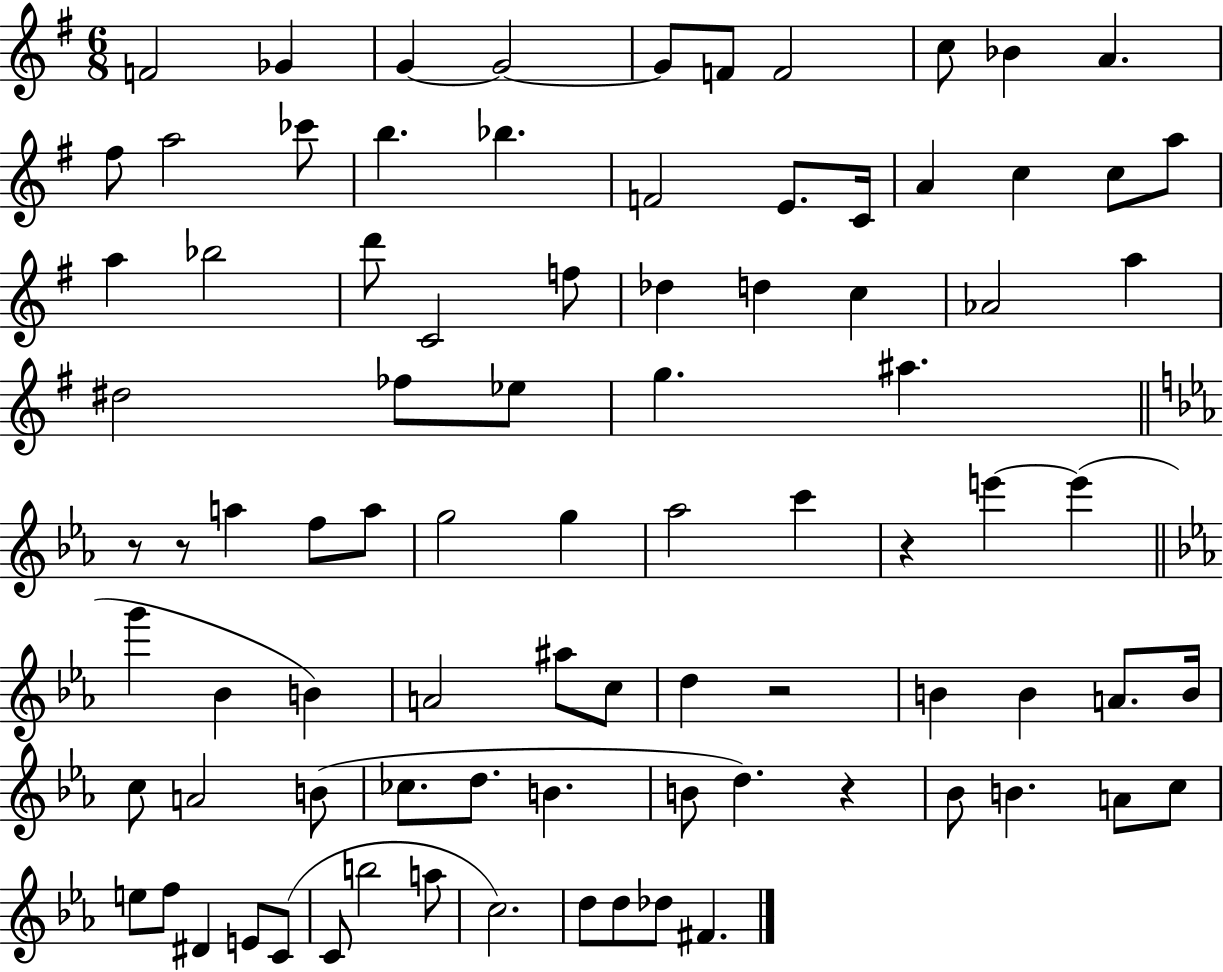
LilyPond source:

{
  \clef treble
  \numericTimeSignature
  \time 6/8
  \key g \major
  f'2 ges'4 | g'4~ g'2~ | g'8 f'8 f'2 | c''8 bes'4 a'4. | \break fis''8 a''2 ces'''8 | b''4. bes''4. | f'2 e'8. c'16 | a'4 c''4 c''8 a''8 | \break a''4 bes''2 | d'''8 c'2 f''8 | des''4 d''4 c''4 | aes'2 a''4 | \break dis''2 fes''8 ees''8 | g''4. ais''4. | \bar "||" \break \key ees \major r8 r8 a''4 f''8 a''8 | g''2 g''4 | aes''2 c'''4 | r4 e'''4~ e'''4( | \break \bar "||" \break \key c \minor g'''4 bes'4 b'4) | a'2 ais''8 c''8 | d''4 r2 | b'4 b'4 a'8. b'16 | \break c''8 a'2 b'8( | ces''8. d''8. b'4. | b'8 d''4.) r4 | bes'8 b'4. a'8 c''8 | \break e''8 f''8 dis'4 e'8 c'8( | c'8 b''2 a''8 | c''2.) | d''8 d''8 des''8 fis'4. | \break \bar "|."
}